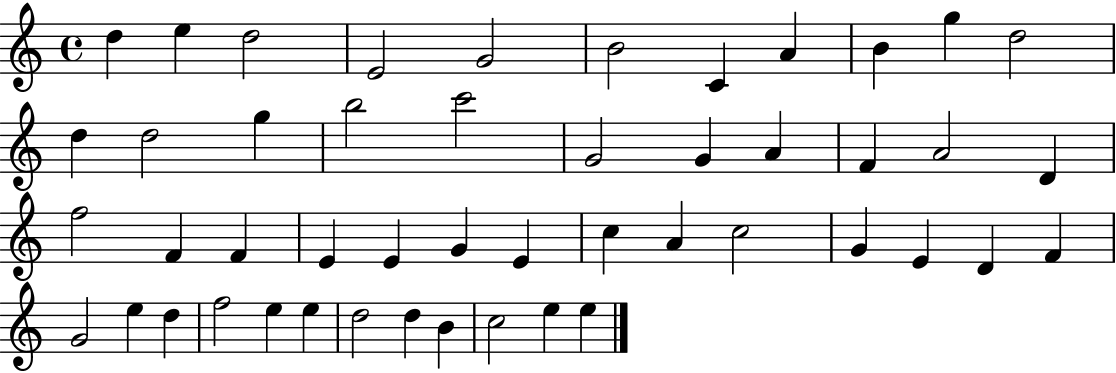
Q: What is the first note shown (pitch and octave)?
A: D5